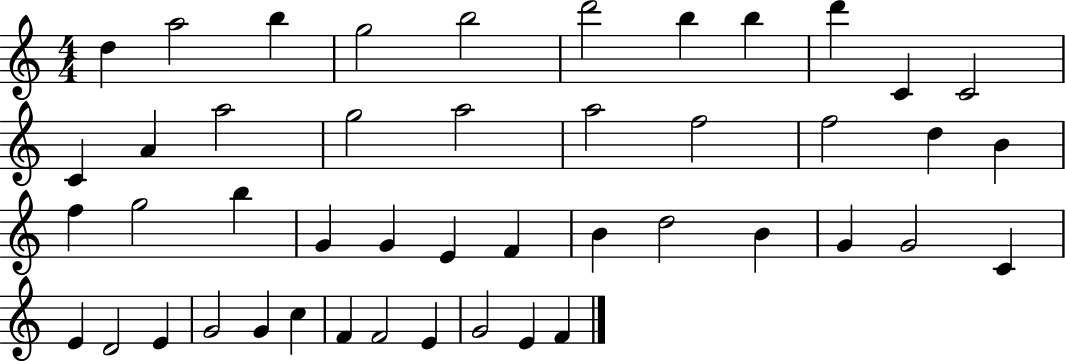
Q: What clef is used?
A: treble